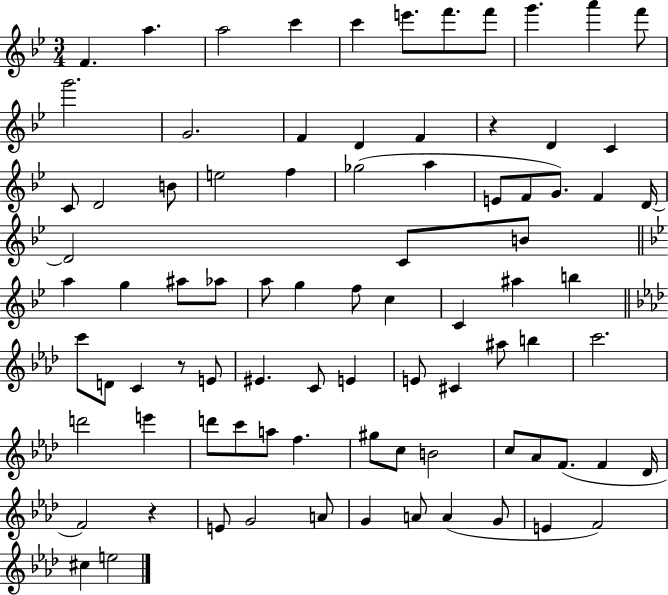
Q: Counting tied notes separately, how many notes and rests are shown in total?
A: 85